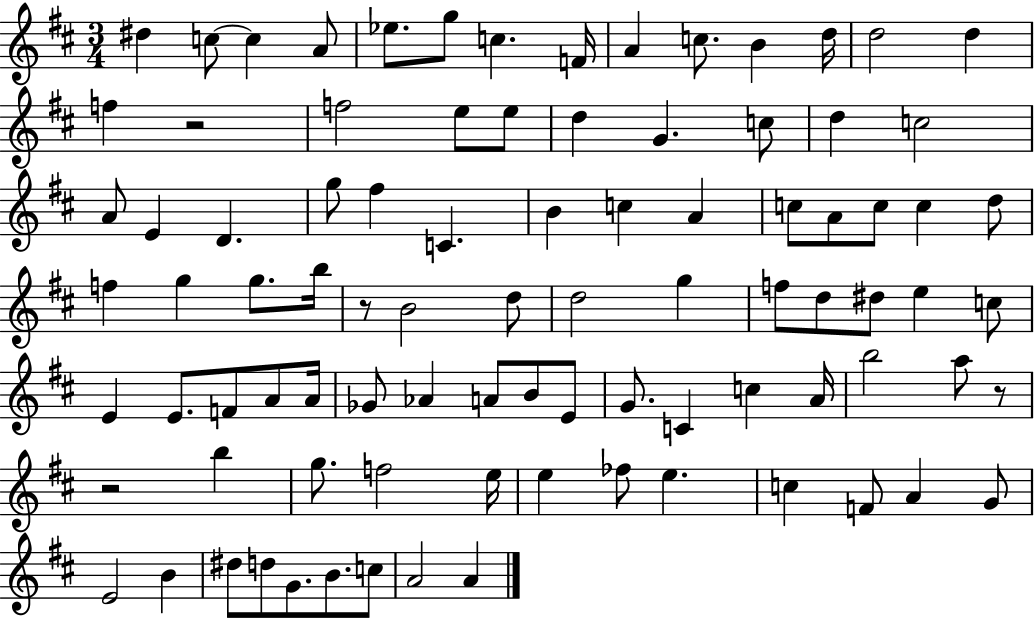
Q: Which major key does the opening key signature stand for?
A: D major